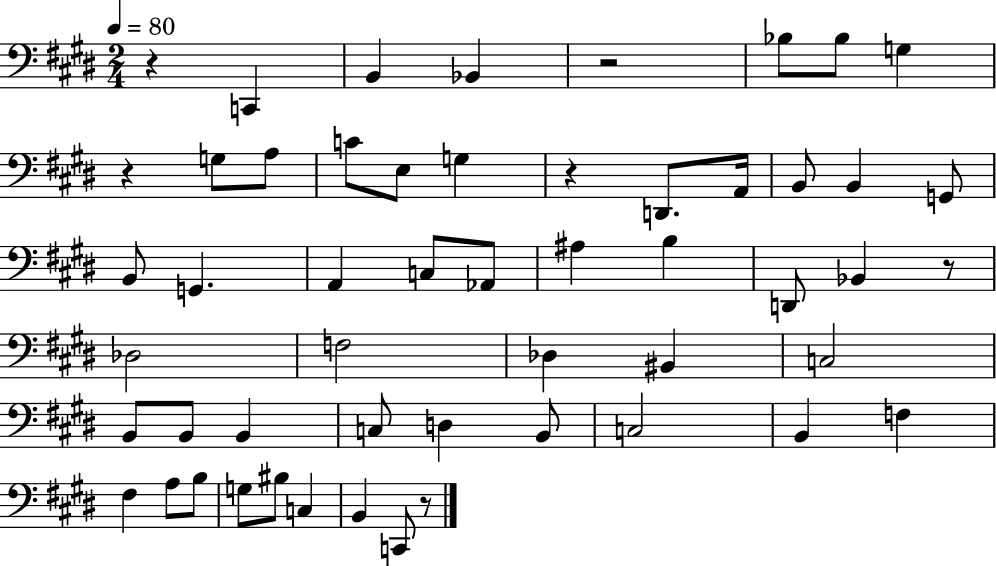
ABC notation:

X:1
T:
M:2/4
L:1/8
Q:1/4=80
K:E clef=bass
z2 =C,,2 | B,,2 _B,,2 | z4 | _B, _B, =G,2 |
z2 =G, A, | =C E, =G,2 | z2 =D,,3/2 A,,/2 | B,, B,,2 =G,, |
B,, =G,,3 | A,,2 =C, _A,, | ^A,2 B,2 | =D,, _B,,2 z |
_D,4 | =F,4 | _D,2 ^B,,2 | =C,4 |
B,, B,, B,,2 | =C, =D,2 B,, | =C,4 | B,,2 =F,2 |
F,2 A, B, | =G, ^B, =C,2 | B,,2 =C,, z |]